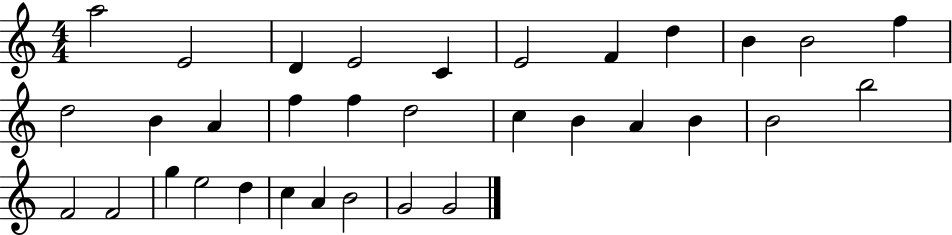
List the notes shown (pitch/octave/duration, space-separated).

A5/h E4/h D4/q E4/h C4/q E4/h F4/q D5/q B4/q B4/h F5/q D5/h B4/q A4/q F5/q F5/q D5/h C5/q B4/q A4/q B4/q B4/h B5/h F4/h F4/h G5/q E5/h D5/q C5/q A4/q B4/h G4/h G4/h